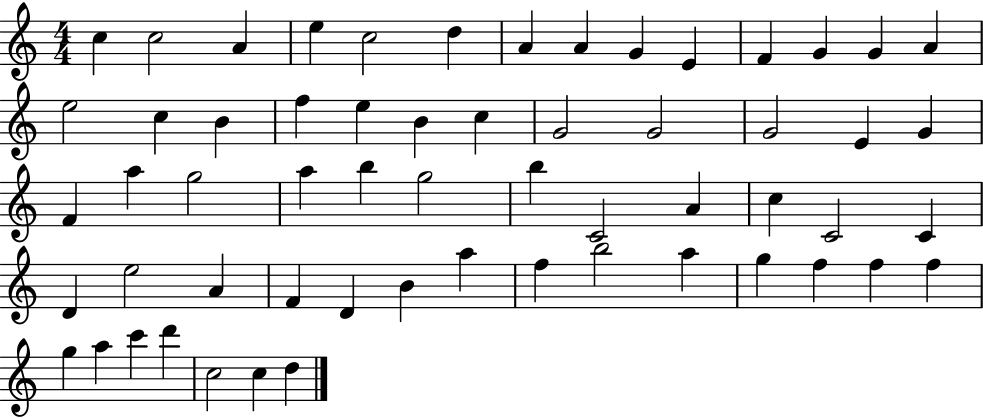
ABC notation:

X:1
T:
M:4/4
L:1/8
K:C
c2 c4 A2 | e2 c4 d2 | A2 A2 G2 E2 | F2 G2 G2 A2 |
e4 c2 B2 | f2 e2 B2 c2 | G4 G4 | G4 E2 G2 |
F2 a2 g4 | a2 b2 g4 | b2 C4 A2 | c2 C4 C2 |
D2 e4 A2 | F2 D2 B2 a2 | f2 b4 a2 | g2 f2 f2 f2 |
g2 a2 c'2 d'2 | c4 c2 d2 |]